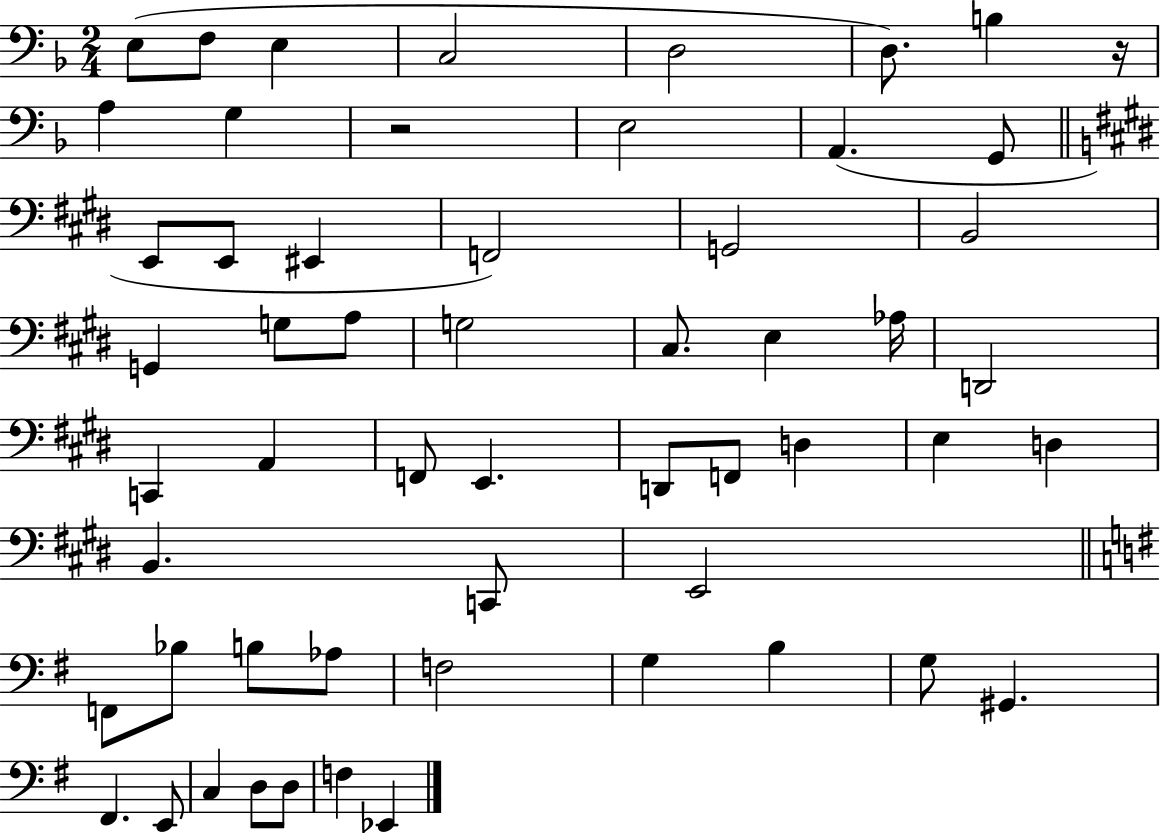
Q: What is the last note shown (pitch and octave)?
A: Eb2